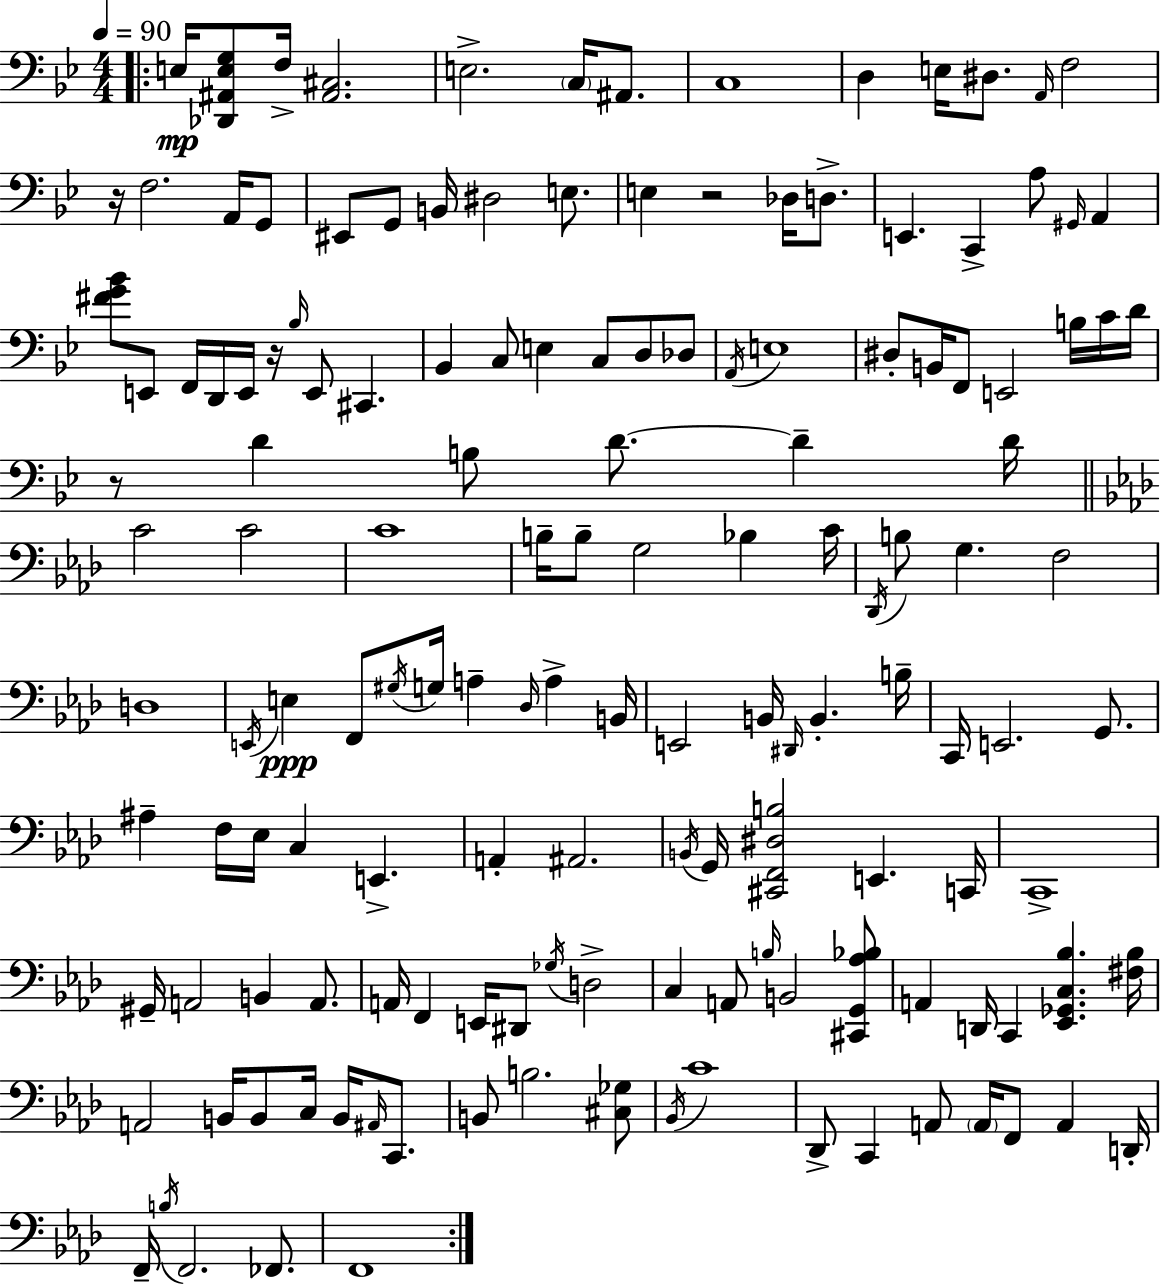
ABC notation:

X:1
T:
M:4/4
L:1/8
Q:1/4=90
K:Bb clef=bass
|: !mp!=E,/2 [_D,,^A,,=E,G,] !accent!F,/2 [^A,,^C,]6 | !accent!=E,6 C,/2 ^A,,3/2 | C,8 | D,2 =E,/2 ^D,3/2 {A,,/2} F,4 |
z/2 F,6 A,,/2 G,, | ^E,, G,, =B,,/2 ^D,4 =E,3/2 | =E,2 z4 _D,/2 !accent!=D,3/2 | =E,,3 !accent!C,,2 A, {^G,,/2} A,,2 |
[^FGB] =E,, =F,,/2 D,,/2 =E,,/2 z/2 {B,/2} =E,, ^C,,3 | B,,2 C, =E,2 C, D, _D, | {/A,,/2} =E,8 | .^D, =B,,/2 F,, =E,,4 =B,/2 C/2 =D/2 |
z D2 =B, D3/2- !tenuto!D2 D/2 ||
K:Fm clef=bass
C4 C4 | C8 | !tenuto!=B,/2 !tenuto!=B, G,4 _B,2 C/2 | {/D,,/2} =B, G,3 F,4 |
=D,8 | {/=E,,/2} !ppp!=E,2 F,, {/^G,/2} =G,/2 !tenuto!=A,2 {D,/2} !accent!=A,2 =B,,/2 | =E,,4 =B,,/2 {^D,,/2} .=B,,3 !tenuto!=B,/2 | C,,/2 =E,,6 G,,3/2 |
!tenuto!^A,2 F,/2 E,/2 C,2 !accent!=E,,3 | .=A,,2 ^A,,6 | {/=B,,/2} G,,/2 [^C,,F,,^D,=B,]4 =E,,3 =C,,/2 | !accent!C,,8 |
!tenuto!^G,,/2 =A,,4 =B,,2 =A,,3/2 | =A,,/2 F,,2 =E,,/2 ^D,, {/_G,/2} !accent!=D,4 | C,2 =A,, {=B,/2} =B,,4 [^C,,G,,_A,_B,] | =A,,2 =D,,/2 C,,2 [E,,_G,,C,B,]3 [^F,B,]/2 |
=A,,4 =B,,/2 =B,, C,/2 =B,,/2 {^A,,/2} C,,3/2 | =B,, =B,6 [^C,_G,] | {/B,,/2} C8 | !accent!D,, C,,2 =A,, =A,,/2 F,, =A,,2 .=D,,/2 |
!tenuto!F,,/2 {/=B,/2} F,,6 _F,,3/2 | F,,8 :|